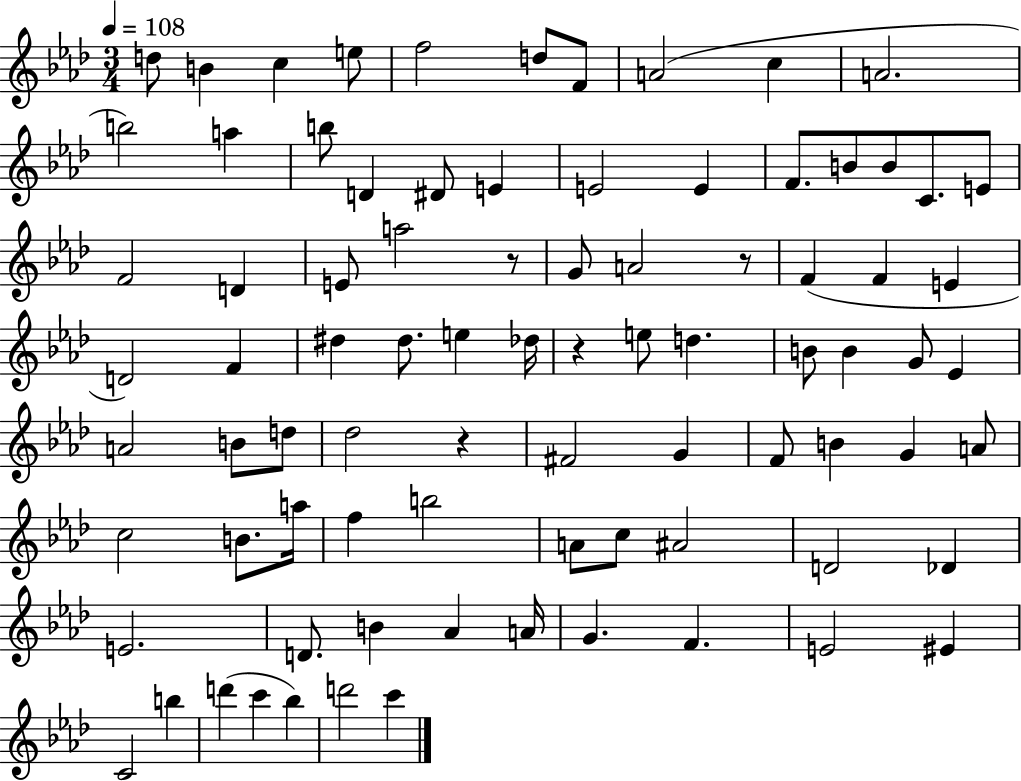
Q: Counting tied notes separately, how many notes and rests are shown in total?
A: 84